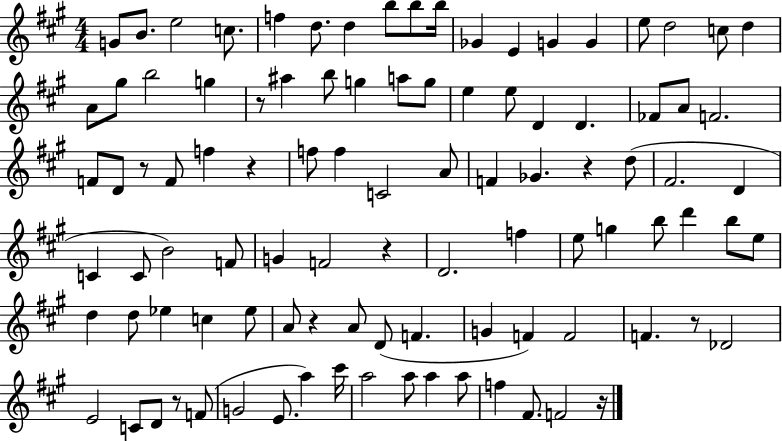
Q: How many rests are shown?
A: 9